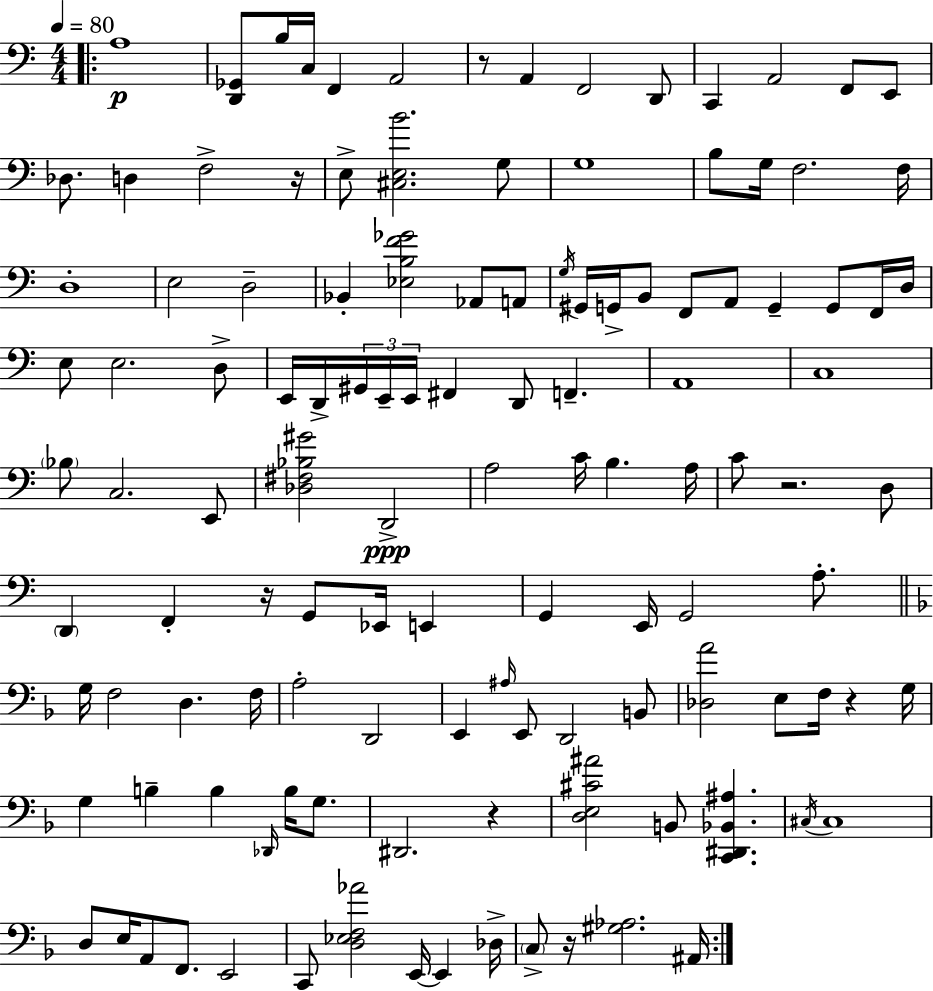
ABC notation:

X:1
T:
M:4/4
L:1/8
Q:1/4=80
K:C clef=bass
|: !p!A,8 | [D,,_G,,] B,/2 C,/2 F,,2 A,,4 | z A,,2 F,,4 D,, | C,,2 A,,4 F,, E,, |
_D,3/2 =D,2 !accent!F,4 z/2 | !accent!E, [^C,E,B]6 G, | G,8 | B, G,/2 F,6 F,/2 |
.D,8 | E,4 !tenuto!D,4 | ._B,,2 [_E,=B,F_G]4 _A,, =A,, | {/G,/2} ^G,,/2 !accent!=G,,/2 B,, F,, A,, !tenuto!=G,,2 =G,, F,,/2 D,/2 |
E, E,6 !accent!D, | E,,/2 !accent!D,,/2 (3^G,,/2 !tenuto!E,,/2 E,,/2 ^F,,2 D,, !tenuto!=F,,3 | A,,8 | C,8 |
_B, C,6 E,, | [_D,^F,_B,^G]4 !ppp!!accent!=D,,4 | A,4 C/2 B,3 A,/2 | C z6 D, |
D,,2 .F,,2 z/2 G,, _E,,/2 =E,,2 | G,,2 E,,/2 G,,4 .A,3/2 ||
K:F clef=bass
G,/2 F,4 D,3 F,/2 | .A,4 D,,4 | E,,2 {^A,/2} E,, D,,4 =B,, | [_D,A]4 E, F,/2 z2 G,/2 |
G,2 !tenuto!=B,2 =B,2 {_D,,/2} =B,/2 G,3/2 | ^D,,6 z2 | [D,E,^C^A]4 =B,, [=C,,^D,,_B,,^A,]3 | {/^C,/2} ^C,8 |
D, E,/2 A,, F,,3/2 E,,4 | C,, [D,_E,F,_A]4 =E,,/2- =E,,2 !accent!_D,/2 | !accent!C, z/2 [^G,_A,]6 ^A,,/2 :|